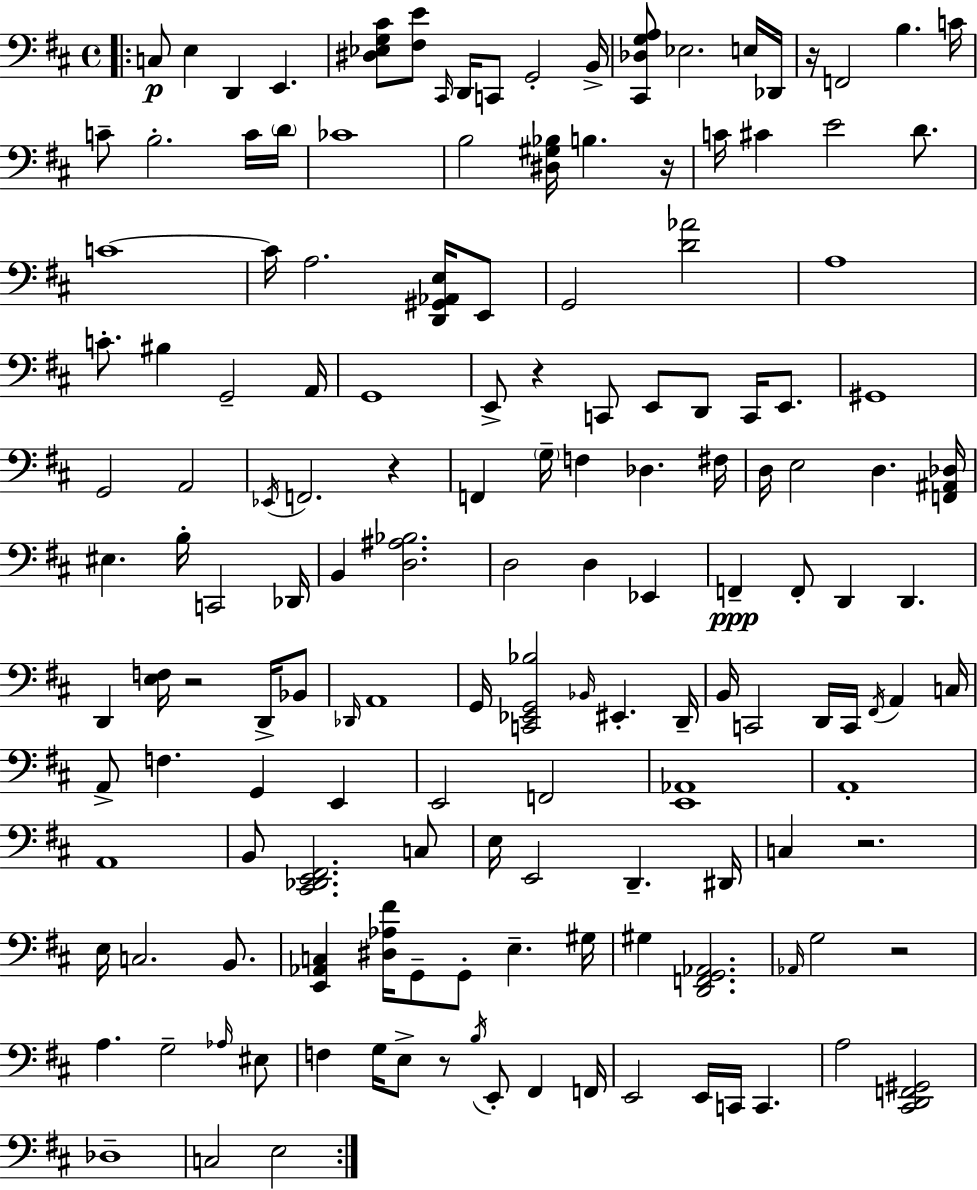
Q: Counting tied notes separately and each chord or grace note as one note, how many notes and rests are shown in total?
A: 152